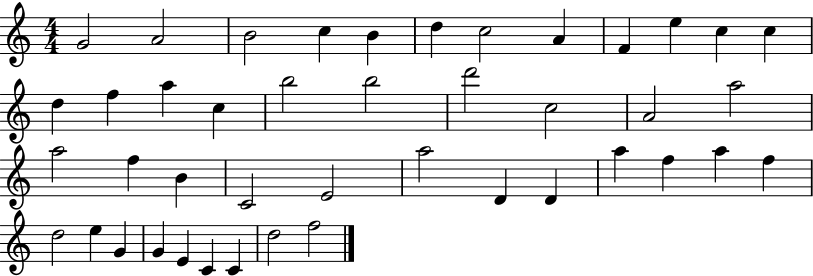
G4/h A4/h B4/h C5/q B4/q D5/q C5/h A4/q F4/q E5/q C5/q C5/q D5/q F5/q A5/q C5/q B5/h B5/h D6/h C5/h A4/h A5/h A5/h F5/q B4/q C4/h E4/h A5/h D4/q D4/q A5/q F5/q A5/q F5/q D5/h E5/q G4/q G4/q E4/q C4/q C4/q D5/h F5/h